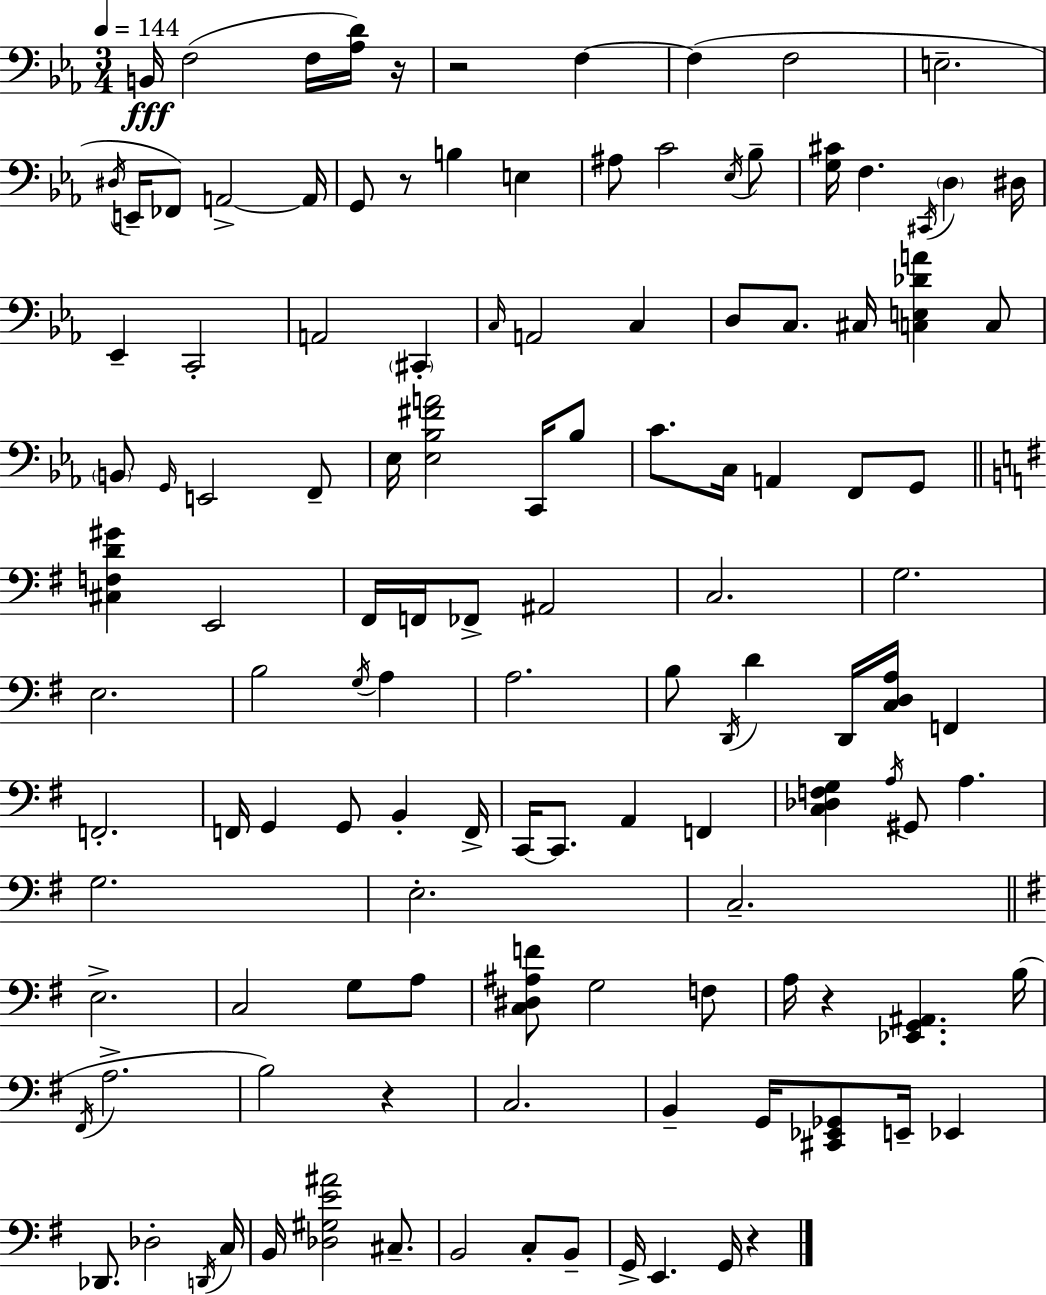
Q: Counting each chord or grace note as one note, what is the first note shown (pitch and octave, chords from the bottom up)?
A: B2